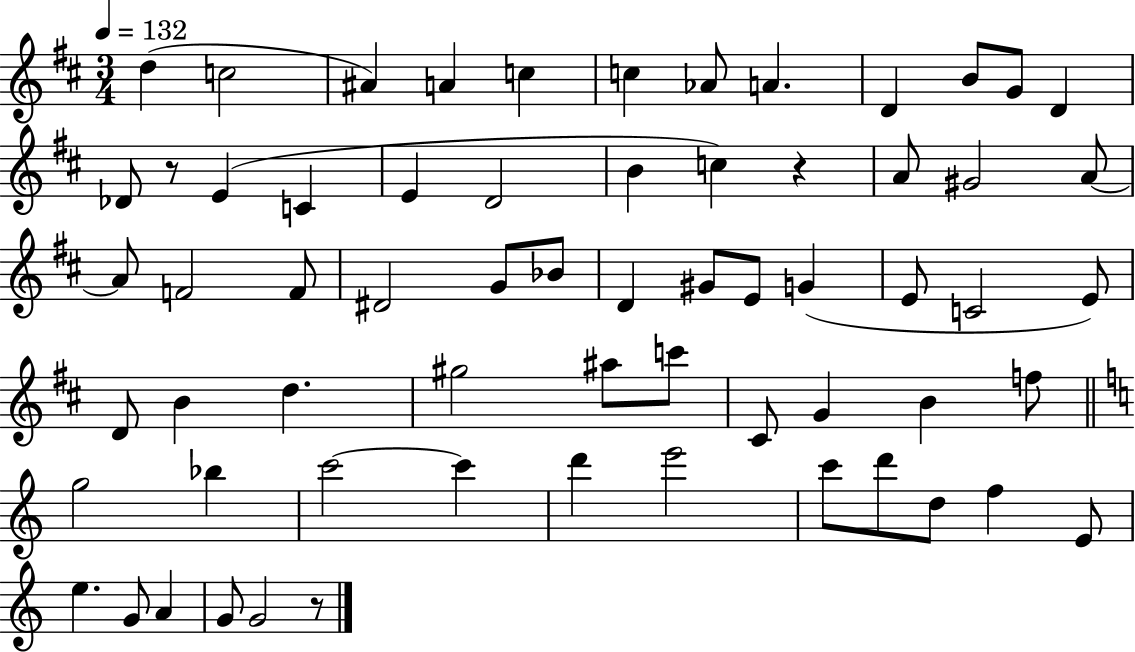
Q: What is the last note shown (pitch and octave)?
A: G4